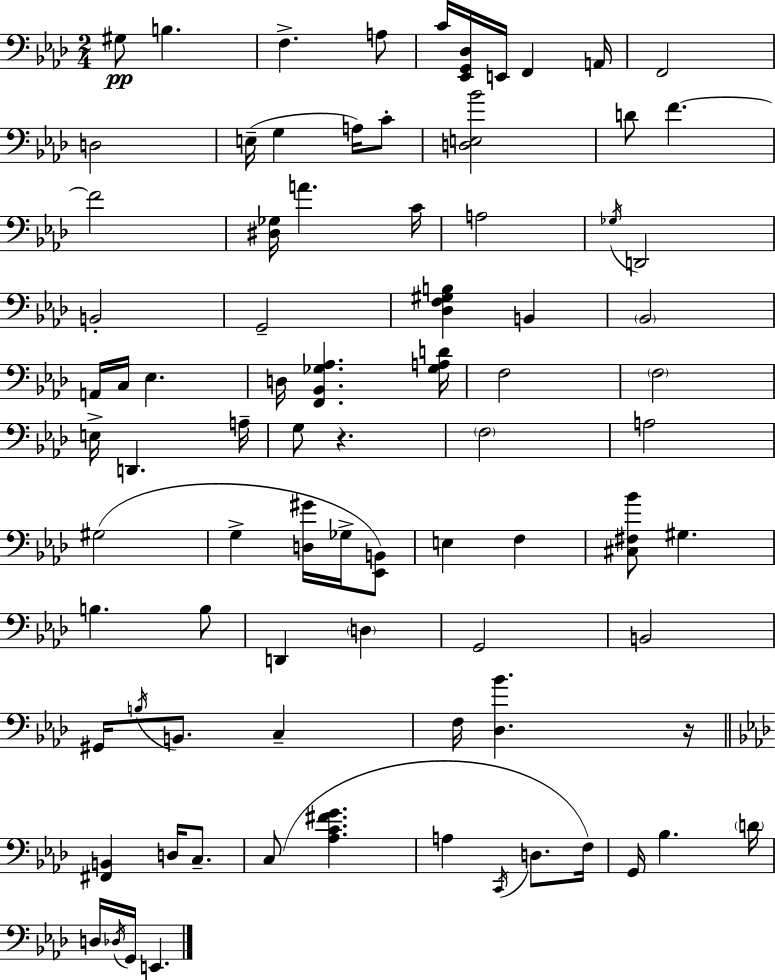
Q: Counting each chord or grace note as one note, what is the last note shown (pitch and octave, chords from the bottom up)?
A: E2